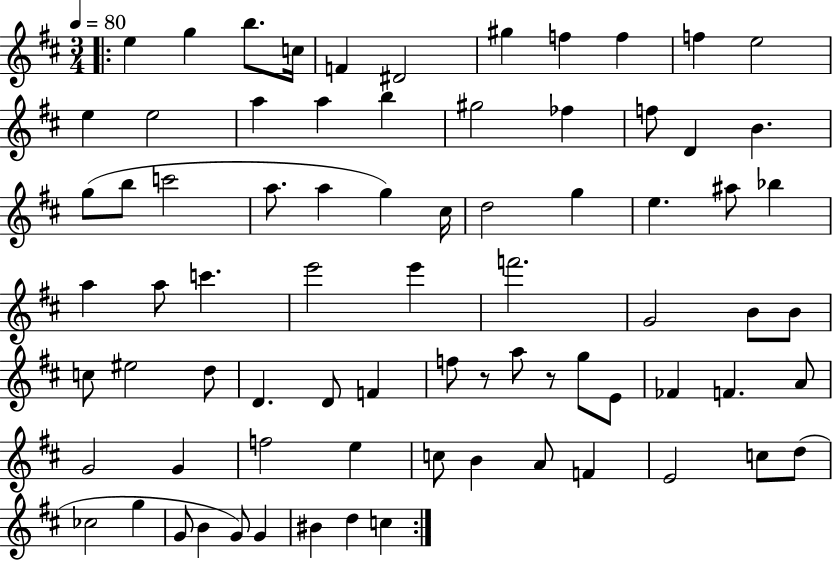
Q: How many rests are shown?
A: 2